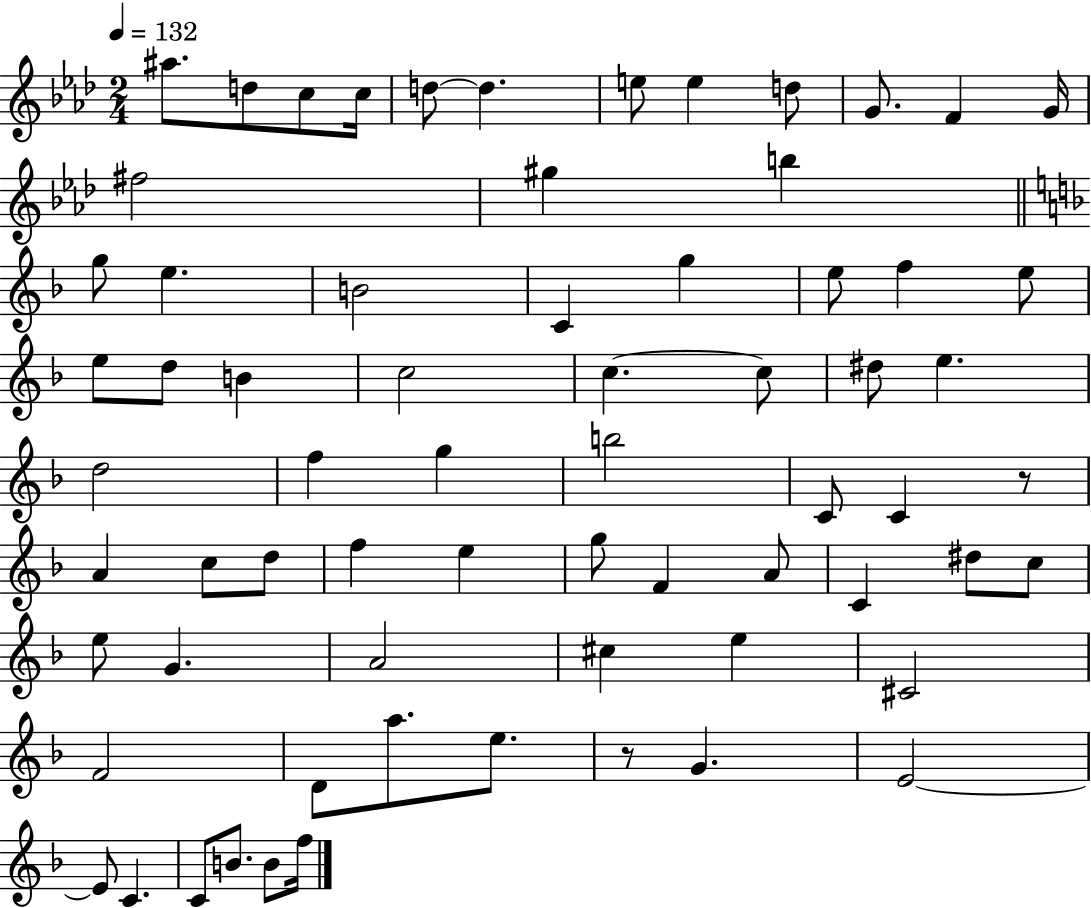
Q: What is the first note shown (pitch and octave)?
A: A#5